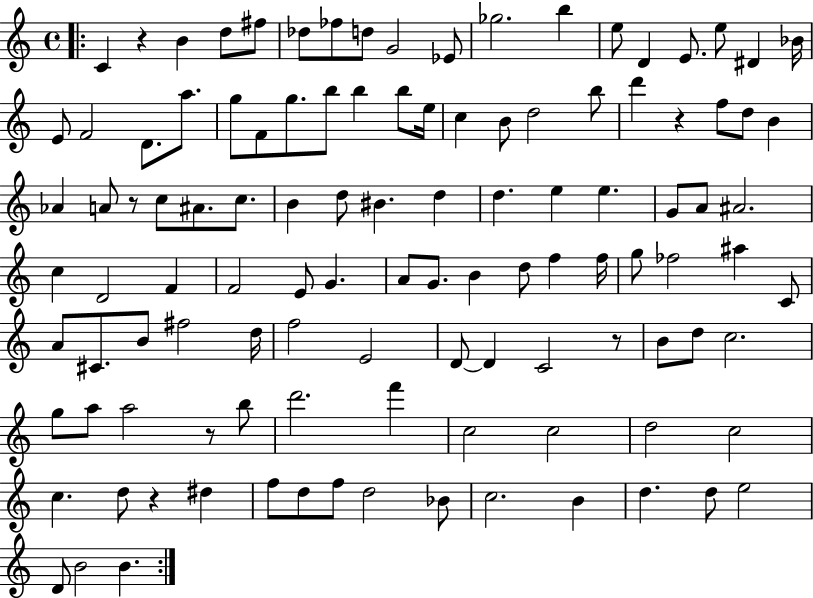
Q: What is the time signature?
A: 4/4